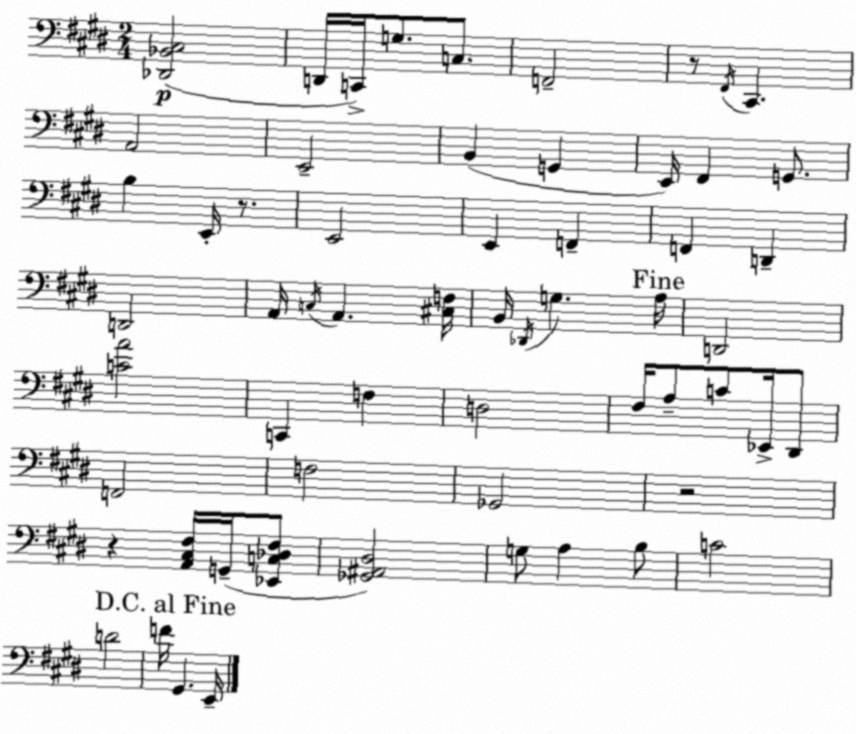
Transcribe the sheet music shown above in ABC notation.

X:1
T:
M:2/4
L:1/8
K:E clef=bass
(!p![_D,,_B,,C,]4 | =D,,/2 !accent!=C,,/2) =G,3/2 =C,3/2 | !tenuto!=F,,4 | z {/F,,/2} C,,3 |
A,,4 | !tenuto!E,,4 | (B,,2 =G,,2 | E,,/2) F,,2 =G,,3/2 |
B,2 .E,,/2 z3/2 | E,,4 | E,,2 !tenuto!=F,,2 | =F,,2 !tenuto!=D,,2 |
=D,,4 | A,,/2 {/=C,/2} A,,3 [^C,=F,]/2 | B,,/2 {/_D,,/2} =G,3 A,/2 "^Fine"| =D,,4 |
[=CA]4 | =C,,2 =F,2 | =D,4 | F,/2 !tenuto!A, =C !accent!_E,,/2 D,, |
=F,,4 | =F,4 | _G,,4 | z4 |
z2 [A,,C,F,]/2 (!tenuto!=G,,/2 [_E,,=C,_D,F,] | [_G,,^A,,D,]4) | =G, A,2 B, | =C4 |
=D4 | =F/2 G,,3 !tenuto!E,,/2 "^D.C. al Fine"|]